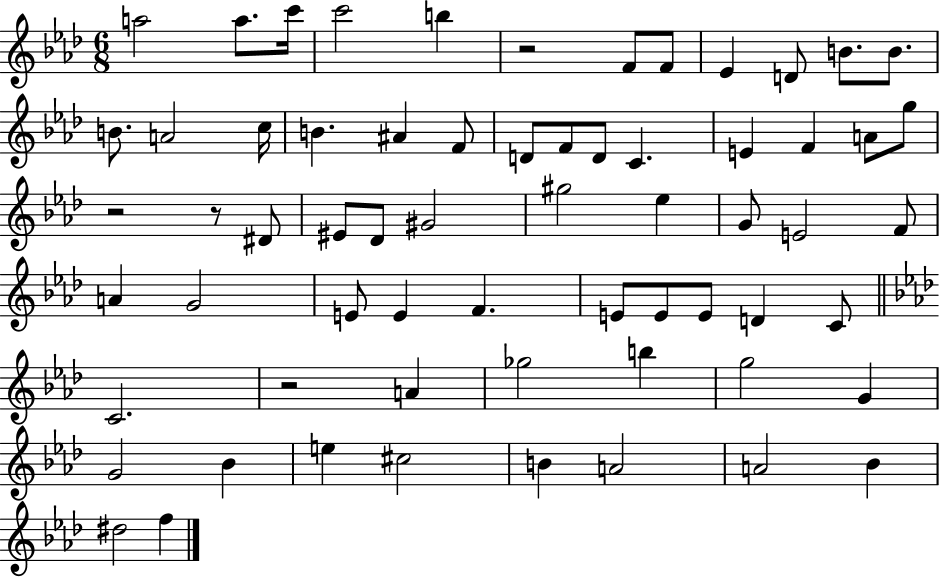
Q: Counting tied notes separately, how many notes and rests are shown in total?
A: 64